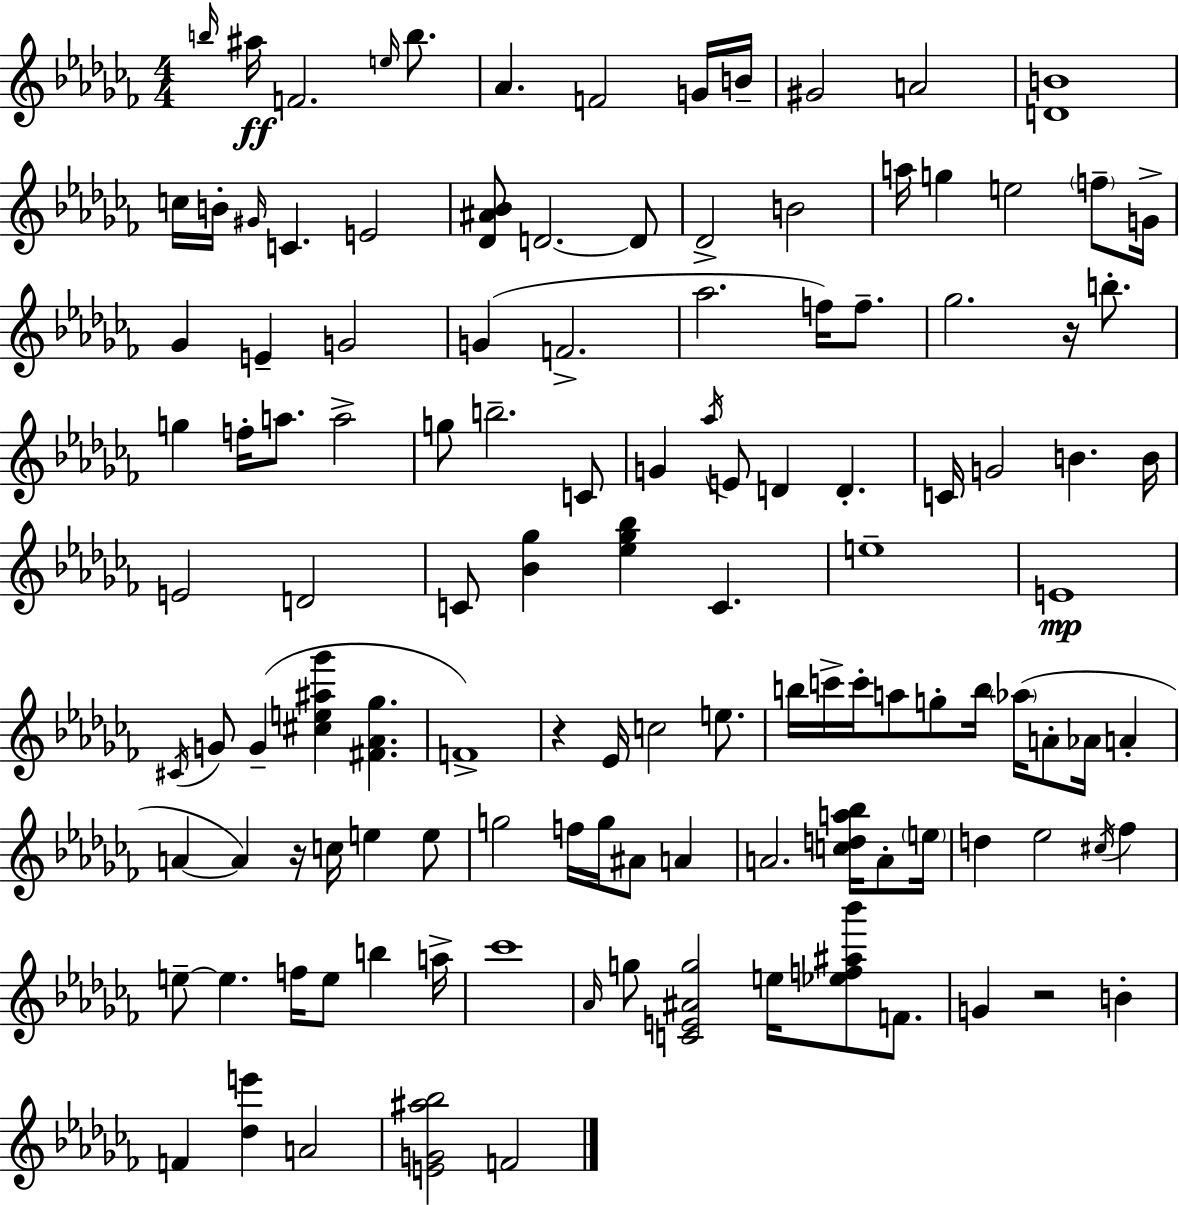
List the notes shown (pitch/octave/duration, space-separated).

{B5/s} A#5/s F4/h. {E5/s} B5/e. Ab4/q. F4/h G4/s B4/s G#4/h A4/h [D4,B4]/w C5/s B4/s {G#4/s} C4/q. E4/h [Db4,A#4,Bb4]/e D4/h. D4/e Db4/h B4/h A5/s G5/q E5/h F5/e G4/s Gb4/q E4/q G4/h G4/q F4/h. Ab5/h. F5/s F5/e. Gb5/h. R/s B5/e. G5/q F5/s A5/e. A5/h G5/e B5/h. C4/e G4/q {Ab5/s} E4/e D4/q D4/q. C4/s G4/h B4/q. B4/s E4/h D4/h C4/e [Bb4,Gb5]/q [Eb5,Gb5,Bb5]/q C4/q. E5/w E4/w {C#4/s} G4/e G4/q [C#5,E5,A#5,Gb6]/q [F#4,Ab4,Gb5]/q. F4/w R/q Eb4/s C5/h E5/e. B5/s C6/s C6/s A5/e G5/e B5/s Ab5/s A4/e Ab4/s A4/q A4/q A4/q R/s C5/s E5/q E5/e G5/h F5/s G5/s A#4/e A4/q A4/h. [C5,D5,A5,Bb5]/s A4/e E5/s D5/q Eb5/h {C#5/s} Fb5/q E5/e E5/q. F5/s E5/e B5/q A5/s Cb6/w {Ab4/s} G5/e [C4,E4,A#4,G5]/h E5/s [Eb5,F5,A#5,Bb6]/e F4/e. G4/q R/h B4/q F4/q [Db5,E6]/q A4/h [E4,G4,A#5,Bb5]/h F4/h